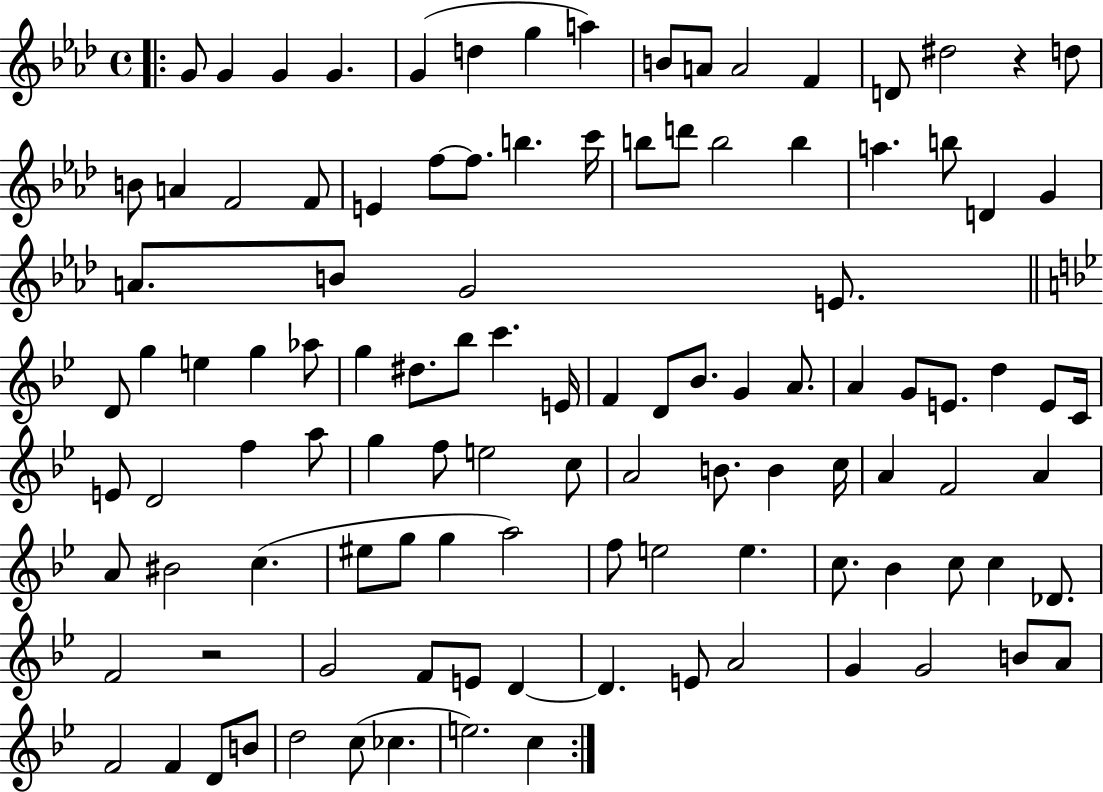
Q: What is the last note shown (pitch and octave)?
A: C5